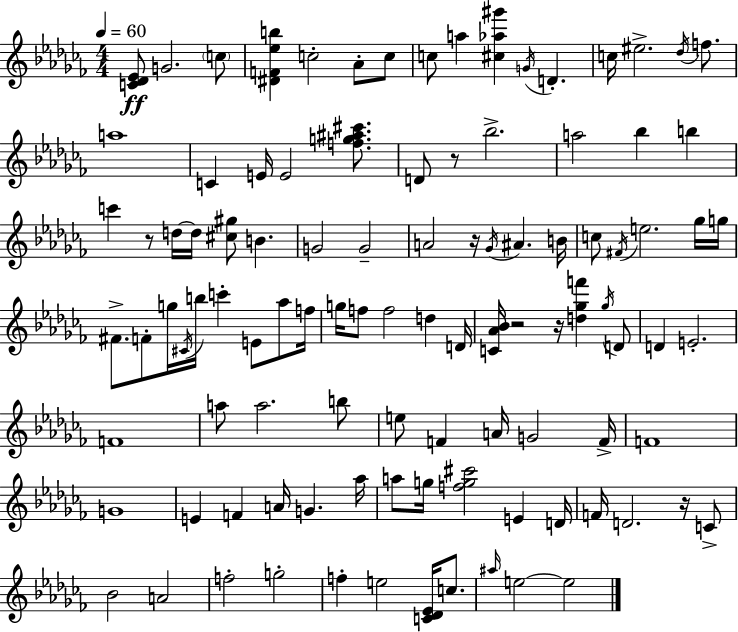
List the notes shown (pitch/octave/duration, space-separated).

[C4,Db4,Eb4]/e G4/h. C5/e [D#4,F4,Eb5,B5]/q C5/h Ab4/e C5/e C5/e A5/q [C#5,Ab5,G#6]/q {G4/s} D4/q. C5/s E#5/h. {Db5/s} F5/e. A5/w C4/q E4/s E4/h [F5,G5,A#5,C#6]/e. D4/e R/e Bb5/h. A5/h Bb5/q B5/q C6/q R/e D5/s D5/s [C#5,G#5]/e B4/q. G4/h G4/h A4/h R/s {Gb4/s} A#4/q. B4/s C5/e {F#4/s} E5/h. Gb5/s G5/s F#4/e. F4/e G5/s {C#4/s} B5/s C6/q E4/e Ab5/e F5/s G5/s F5/e F5/h D5/q D4/s [C4,Ab4,Bb4]/s R/h R/s [D5,Gb5,F6]/q {Gb5/s} D4/e D4/q E4/h. F4/w A5/e A5/h. B5/e E5/e F4/q A4/s G4/h F4/s F4/w G4/w E4/q F4/q A4/s G4/q. Ab5/s A5/e G5/s [F5,G5,C#6]/h E4/q D4/s F4/s D4/h. R/s C4/e Bb4/h A4/h F5/h G5/h F5/q E5/h [C4,Db4,Eb4]/s C5/e. {A#5/s} E5/h E5/h